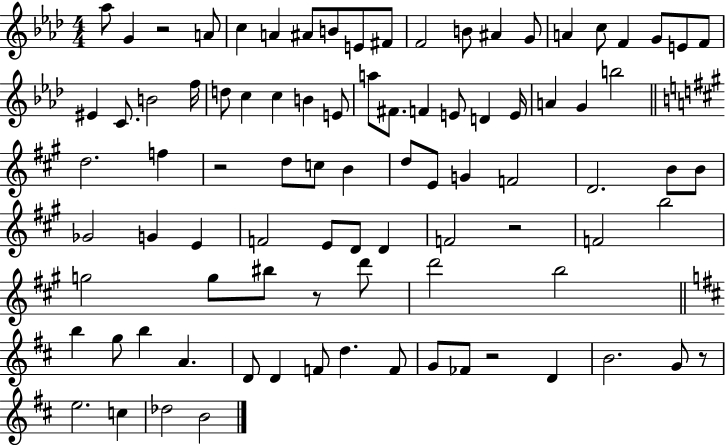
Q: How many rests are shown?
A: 6